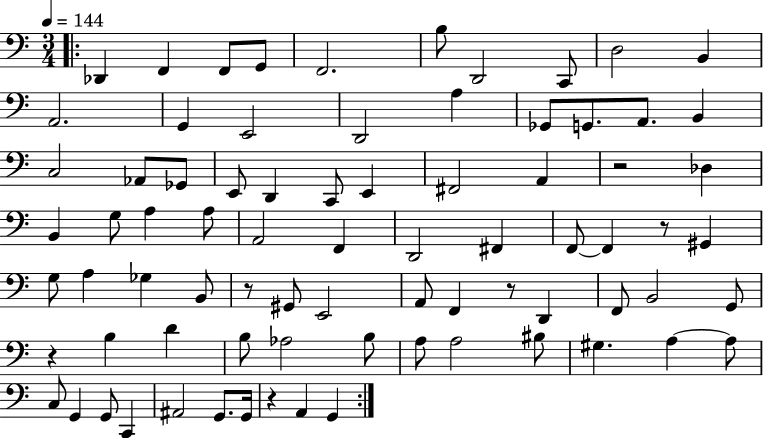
Db2/q F2/q F2/e G2/e F2/h. B3/e D2/h C2/e D3/h B2/q A2/h. G2/q E2/h D2/h A3/q Gb2/e G2/e. A2/e. B2/q C3/h Ab2/e Gb2/e E2/e D2/q C2/e E2/q F#2/h A2/q R/h Db3/q B2/q G3/e A3/q A3/e A2/h F2/q D2/h F#2/q F2/e F2/q R/e G#2/q G3/e A3/q Gb3/q B2/e R/e G#2/e E2/h A2/e F2/q R/e D2/q F2/e B2/h G2/e R/q B3/q D4/q B3/e Ab3/h B3/e A3/e A3/h B#3/e G#3/q. A3/q A3/e C3/e G2/q G2/e C2/q A#2/h G2/e. G2/s R/q A2/q G2/q